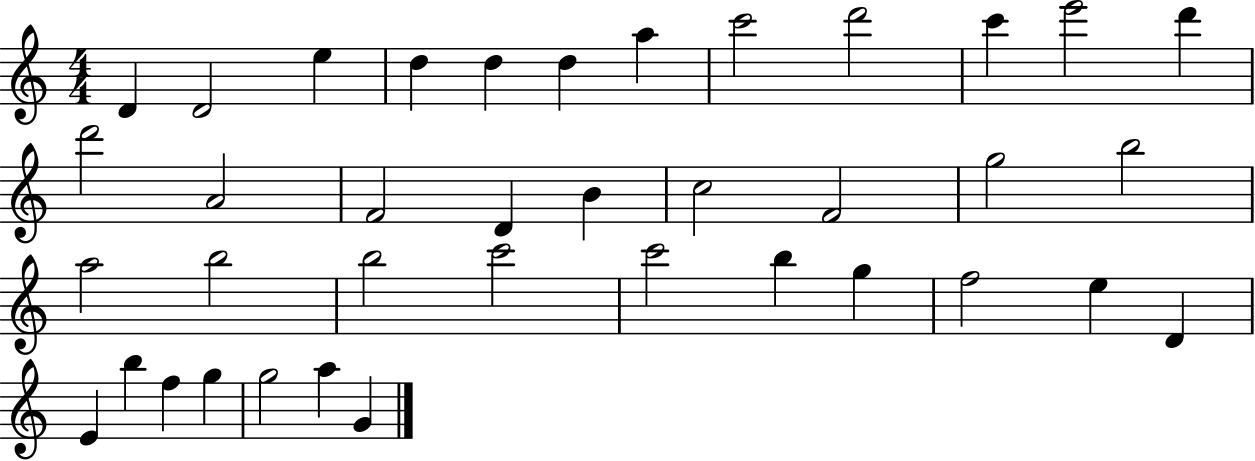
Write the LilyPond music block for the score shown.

{
  \clef treble
  \numericTimeSignature
  \time 4/4
  \key c \major
  d'4 d'2 e''4 | d''4 d''4 d''4 a''4 | c'''2 d'''2 | c'''4 e'''2 d'''4 | \break d'''2 a'2 | f'2 d'4 b'4 | c''2 f'2 | g''2 b''2 | \break a''2 b''2 | b''2 c'''2 | c'''2 b''4 g''4 | f''2 e''4 d'4 | \break e'4 b''4 f''4 g''4 | g''2 a''4 g'4 | \bar "|."
}